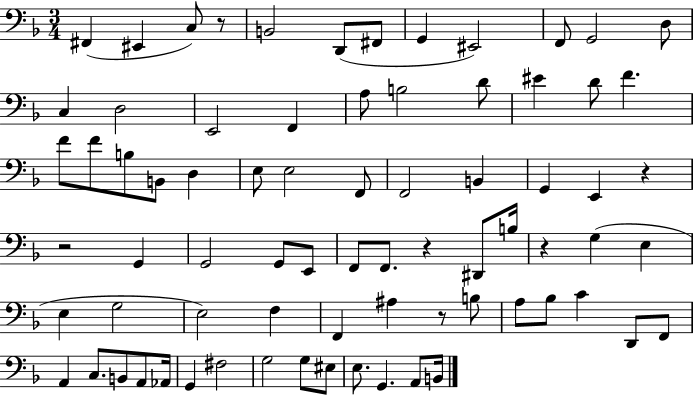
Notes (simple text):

F#2/q E#2/q C3/e R/e B2/h D2/e F#2/e G2/q E#2/h F2/e G2/h D3/e C3/q D3/h E2/h F2/q A3/e B3/h D4/e E#4/q D4/e F4/q. F4/e F4/e B3/e B2/e D3/q E3/e E3/h F2/e F2/h B2/q G2/q E2/q R/q R/h G2/q G2/h G2/e E2/e F2/e F2/e. R/q D#2/e B3/s R/q G3/q E3/q E3/q G3/h E3/h F3/q F2/q A#3/q R/e B3/e A3/e Bb3/e C4/q D2/e F2/e A2/q C3/e. B2/e A2/e Ab2/s G2/q F#3/h G3/h G3/e E#3/e E3/e. G2/q. A2/e B2/s